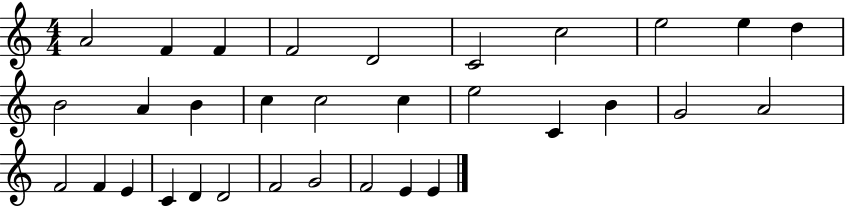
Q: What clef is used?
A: treble